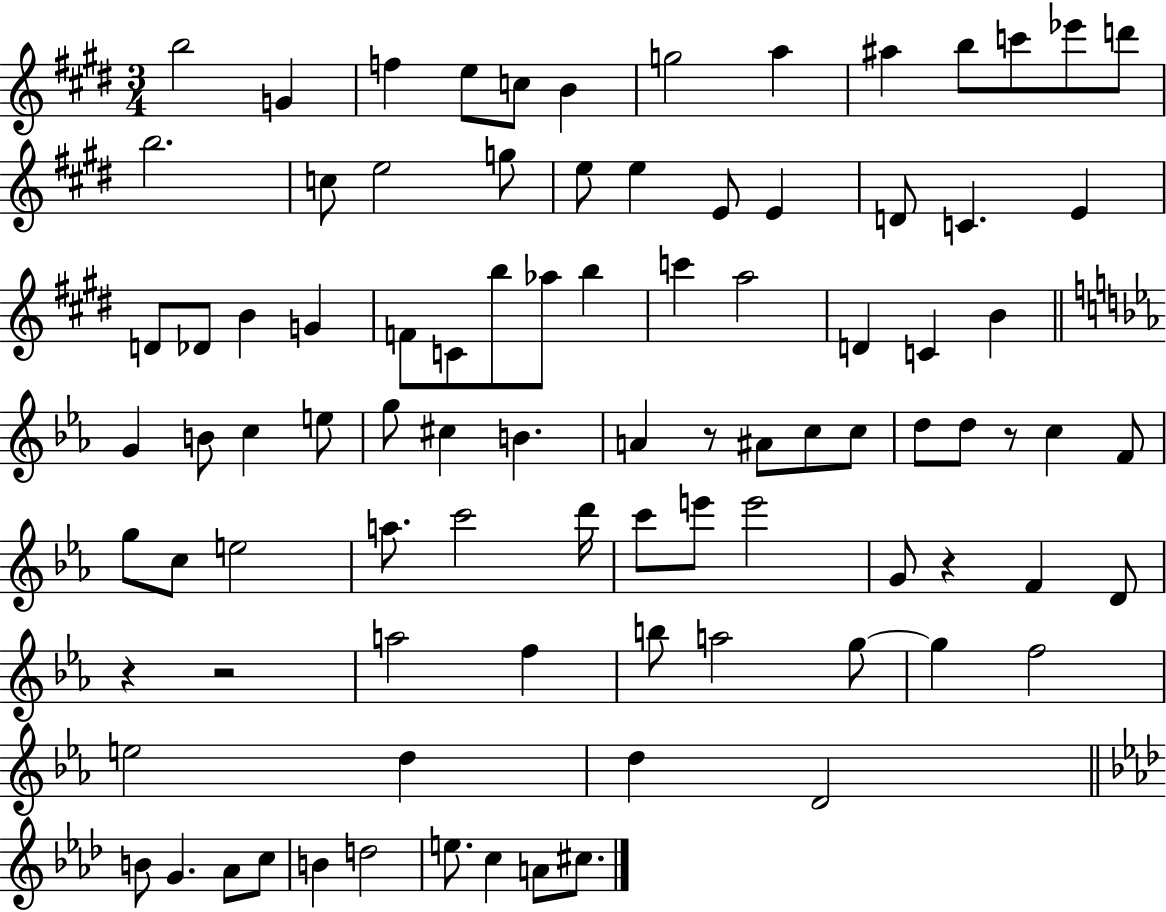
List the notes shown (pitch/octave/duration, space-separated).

B5/h G4/q F5/q E5/e C5/e B4/q G5/h A5/q A#5/q B5/e C6/e Eb6/e D6/e B5/h. C5/e E5/h G5/e E5/e E5/q E4/e E4/q D4/e C4/q. E4/q D4/e Db4/e B4/q G4/q F4/e C4/e B5/e Ab5/e B5/q C6/q A5/h D4/q C4/q B4/q G4/q B4/e C5/q E5/e G5/e C#5/q B4/q. A4/q R/e A#4/e C5/e C5/e D5/e D5/e R/e C5/q F4/e G5/e C5/e E5/h A5/e. C6/h D6/s C6/e E6/e E6/h G4/e R/q F4/q D4/e R/q R/h A5/h F5/q B5/e A5/h G5/e G5/q F5/h E5/h D5/q D5/q D4/h B4/e G4/q. Ab4/e C5/e B4/q D5/h E5/e. C5/q A4/e C#5/e.